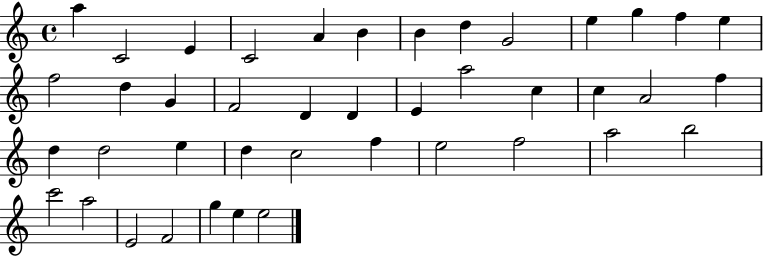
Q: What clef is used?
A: treble